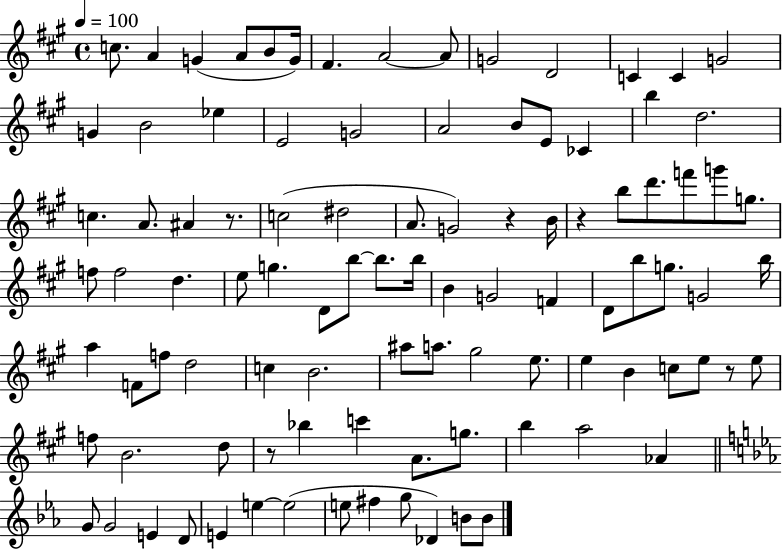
C5/e. A4/q G4/q A4/e B4/e G4/s F#4/q. A4/h A4/e G4/h D4/h C4/q C4/q G4/h G4/q B4/h Eb5/q E4/h G4/h A4/h B4/e E4/e Cb4/q B5/q D5/h. C5/q. A4/e. A#4/q R/e. C5/h D#5/h A4/e. G4/h R/q B4/s R/q B5/e D6/e. F6/e G6/e G5/e. F5/e F5/h D5/q. E5/e G5/q. D4/e B5/e B5/e. B5/s B4/q G4/h F4/q D4/e B5/e G5/e. G4/h B5/s A5/q F4/e F5/e D5/h C5/q B4/h. A#5/e A5/e. G#5/h E5/e. E5/q B4/q C5/e E5/e R/e E5/e F5/e B4/h. D5/e R/e Bb5/q C6/q A4/e. G5/e. B5/q A5/h Ab4/q G4/e G4/h E4/q D4/e E4/q E5/q E5/h E5/e F#5/q G5/e Db4/q B4/e B4/e